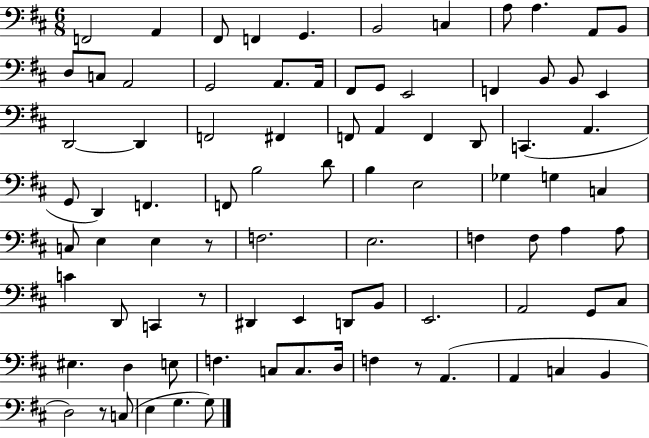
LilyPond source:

{
  \clef bass
  \numericTimeSignature
  \time 6/8
  \key d \major
  f,2 a,4 | fis,8 f,4 g,4. | b,2 c4 | a8 a4. a,8 b,8 | \break d8 c8 a,2 | g,2 a,8. a,16 | fis,8 g,8 e,2 | f,4 b,8 b,8 e,4 | \break d,2~ d,4 | f,2 fis,4 | f,8 a,4 f,4 d,8 | c,4.( a,4. | \break g,8 d,4) f,4. | f,8 b2 d'8 | b4 e2 | ges4 g4 c4 | \break c8 e4 e4 r8 | f2. | e2. | f4 f8 a4 a8 | \break c'4 d,8 c,4 r8 | dis,4 e,4 d,8 b,8 | e,2. | a,2 g,8 cis8 | \break eis4. d4 e8 | f4. c8 c8. d16 | f4 r8 a,4.( | a,4 c4 b,4 | \break d2) r8 c8( | e4 g4. g8) | \bar "|."
}